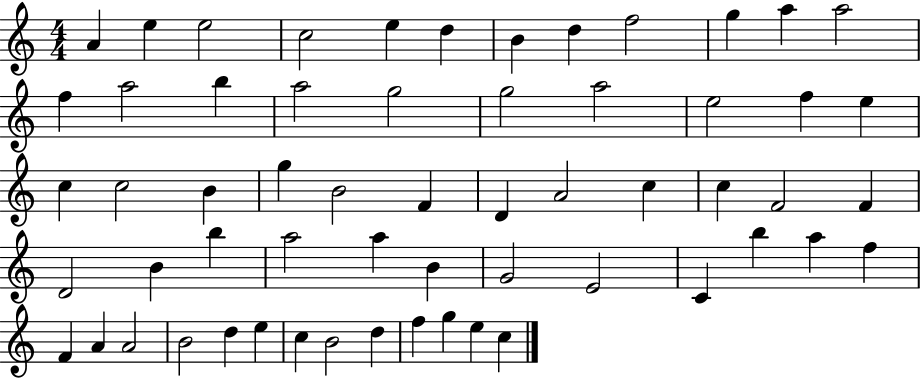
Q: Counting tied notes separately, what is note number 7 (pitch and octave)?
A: B4